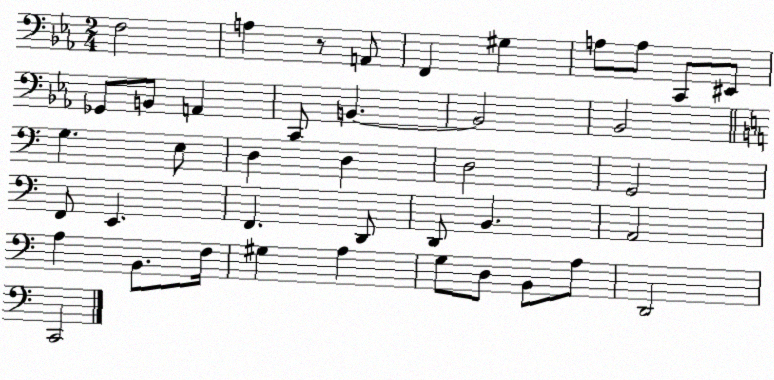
X:1
T:
M:2/4
L:1/8
K:Eb clef=bass
F,4 | =A,2 z =A,, | F,,2 ^G,2 | =A, =A, C,, ^E,, |
_G,, =B,, =A,,2 | C,, =B,,3- | =B,,4 | B,,4 ||
K:C clef=bass
G,3 E, | D,2 D,2 | D,4 | G,,4 |
F,, E,,3 | F,,3 D,, | D,, B,,3 | A,,4 |
A,2 B,,3/2 F,/2 | ^G,2 A,2 | G, D, B,, A, | D,,4 |
C,,4 |]